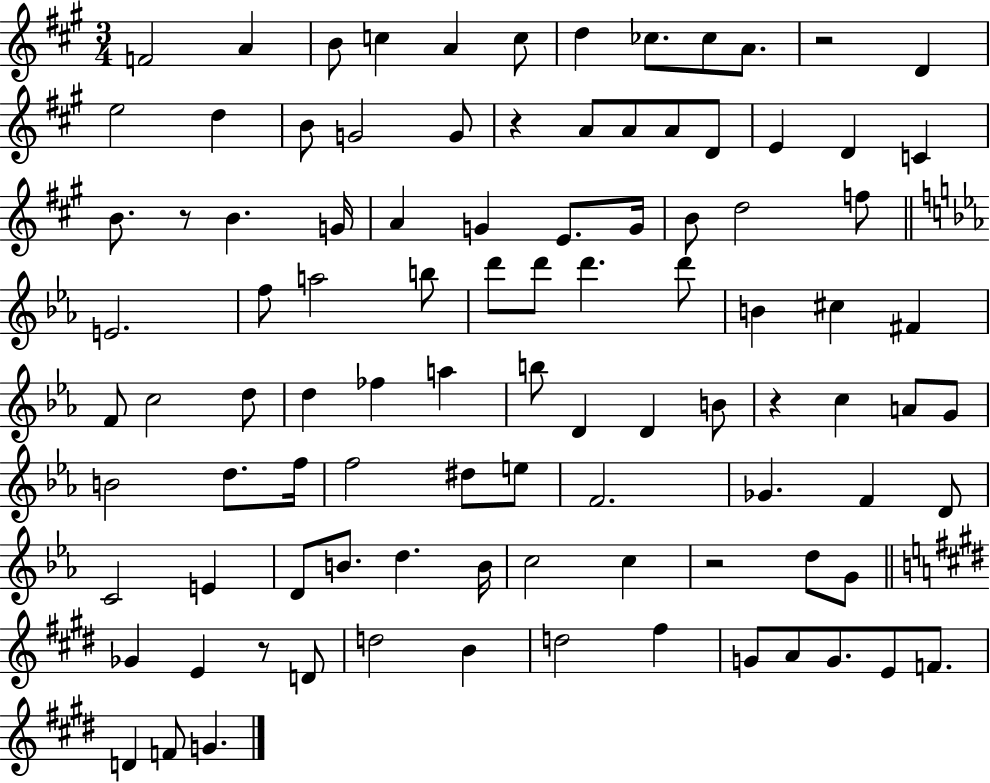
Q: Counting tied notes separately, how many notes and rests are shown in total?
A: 98